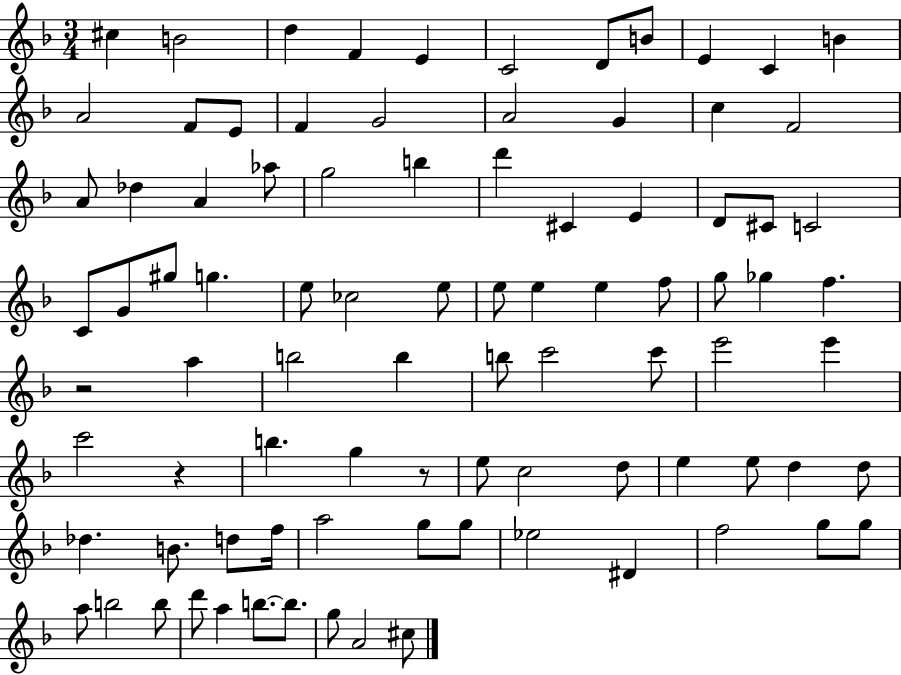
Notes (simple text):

C#5/q B4/h D5/q F4/q E4/q C4/h D4/e B4/e E4/q C4/q B4/q A4/h F4/e E4/e F4/q G4/h A4/h G4/q C5/q F4/h A4/e Db5/q A4/q Ab5/e G5/h B5/q D6/q C#4/q E4/q D4/e C#4/e C4/h C4/e G4/e G#5/e G5/q. E5/e Cb5/h E5/e E5/e E5/q E5/q F5/e G5/e Gb5/q F5/q. R/h A5/q B5/h B5/q B5/e C6/h C6/e E6/h E6/q C6/h R/q B5/q. G5/q R/e E5/e C5/h D5/e E5/q E5/e D5/q D5/e Db5/q. B4/e. D5/e F5/s A5/h G5/e G5/e Eb5/h D#4/q F5/h G5/e G5/e A5/e B5/h B5/e D6/e A5/q B5/e. B5/e. G5/e A4/h C#5/e